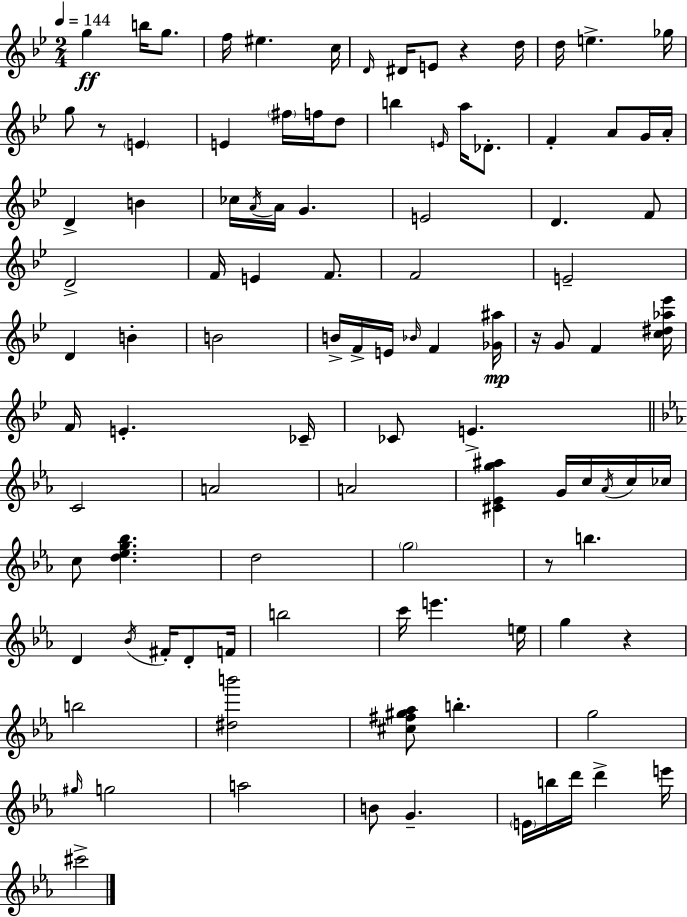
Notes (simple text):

G5/q B5/s G5/e. F5/s E#5/q. C5/s {D4/s} D#4/s E4/e R/q D5/s D5/s E5/q. Gb5/s G5/e R/e E4/q E4/q F#5/s F5/s D5/e B5/q {E4/s} A5/s Db4/e. F4/q A4/e G4/s A4/s D4/q B4/q Cb5/s {A4/s} A4/s G4/q. E4/h D4/q. F4/e D4/h F4/s E4/q F4/e. F4/h E4/h D4/q B4/q B4/h B4/s F4/s E4/s {Bb4/s} F4/q [Gb4,A#5]/s R/s G4/e F4/q [C5,D#5,Ab5,Eb6]/s F4/s E4/q. Cb4/s Cb4/e E4/q. C4/h A4/h A4/h [C#4,Eb4,G5,A#5]/q G4/s C5/s {Ab4/s} C5/s Cb5/s C5/e [D5,Eb5,G5,Bb5]/q. D5/h G5/h R/e B5/q. D4/q {Bb4/s} F#4/s D4/e F4/s B5/h C6/s E6/q. E5/s G5/q R/q B5/h [D#5,B6]/h [C#5,F#5,G#5,Ab5]/e B5/q. G5/h {G#5/s} G5/h A5/h B4/e G4/q. E4/s B5/s D6/s D6/q E6/s C#6/h